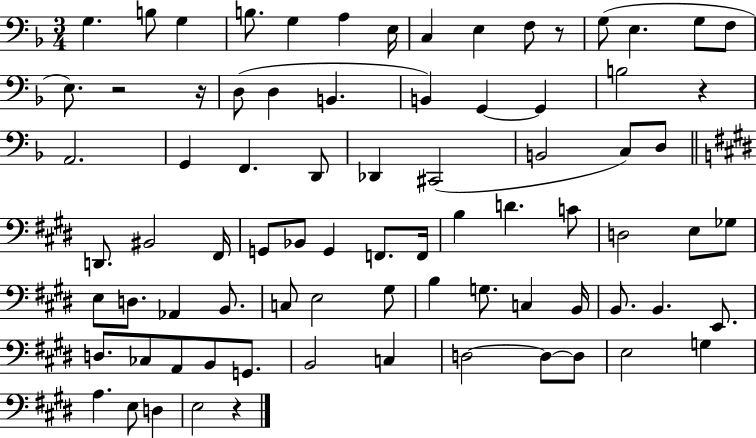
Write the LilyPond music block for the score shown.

{
  \clef bass
  \numericTimeSignature
  \time 3/4
  \key f \major
  g4. b8 g4 | b8. g4 a4 e16 | c4 e4 f8 r8 | g8( e4. g8 f8 | \break e8.) r2 r16 | d8( d4 b,4. | b,4) g,4~ g,4 | b2 r4 | \break a,2. | g,4 f,4. d,8 | des,4 cis,2( | b,2 c8) d8 | \break \bar "||" \break \key e \major d,8. bis,2 fis,16 | g,8 bes,8 g,4 f,8. f,16 | b4 d'4. c'8 | d2 e8 ges8 | \break e8 d8. aes,4 b,8. | c8 e2 gis8 | b4 g8. c4 b,16 | b,8. b,4. e,8. | \break d8. ces8 a,8 b,8 g,8. | b,2 c4 | d2~ d8~ d8 | e2 g4 | \break a4. e8 d4 | e2 r4 | \bar "|."
}